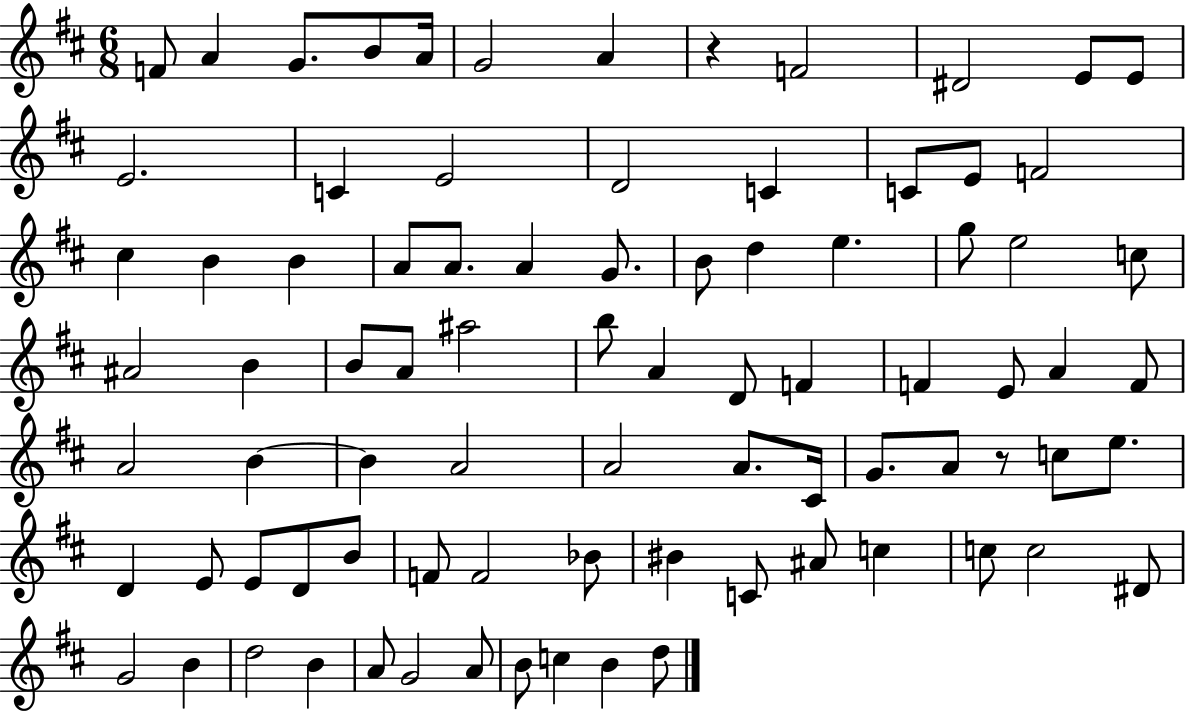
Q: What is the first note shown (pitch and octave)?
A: F4